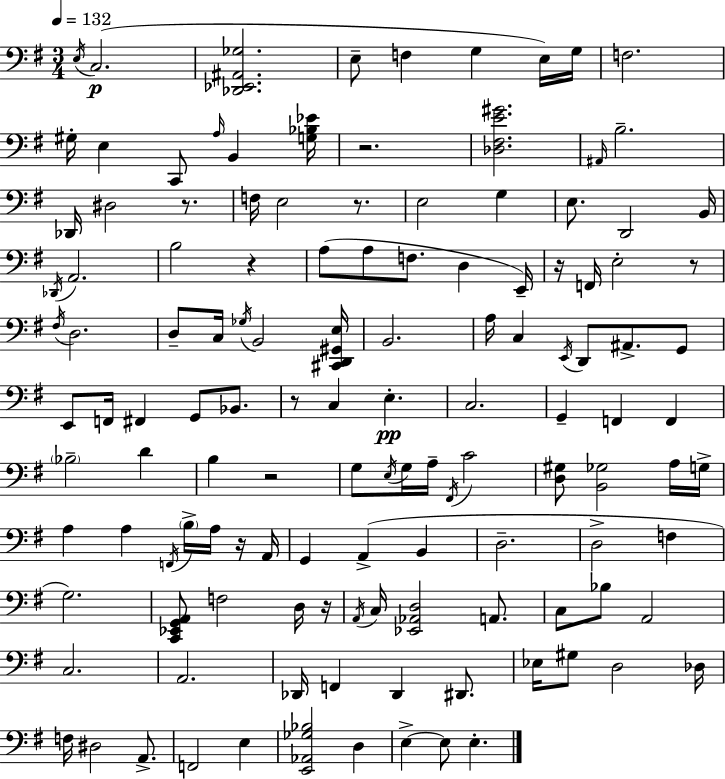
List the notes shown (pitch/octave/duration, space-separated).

{E3/s} C3/h. [Db2,Eb2,A#2,Gb3]/h. E3/e F3/q G3/q E3/s G3/s F3/h. G#3/s E3/q C2/e {A3/s} B2/q [G3,Bb3,Eb4]/s R/h. [Db3,F#3,E4,G#4]/h. {A#2/s} B3/h. Db2/s D#3/h R/e. F3/s E3/h R/e. E3/h G3/q E3/e. D2/h B2/s {Db2/s} A2/h. B3/h R/q A3/e A3/e F3/e. D3/q E2/s R/s F2/s E3/h R/e {F#3/s} D3/h. D3/e C3/s {Gb3/s} B2/h [C#2,D2,G#2,E3]/s B2/h. A3/s C3/q {E2/s} D2/e A#2/e. G2/e E2/e F2/s F#2/q G2/e Bb2/e. R/e C3/q E3/q. C3/h. G2/q F2/q F2/q Bb3/h D4/q B3/q R/h G3/e {E3/s} G3/s A3/s {F#2/s} C4/h [D3,G#3]/e [B2,Gb3]/h A3/s G3/s A3/q A3/q {F2/s} B3/s A3/s R/s A2/s G2/q A2/q B2/q D3/h. D3/h F3/q G3/h. [C2,Eb2,G2,A2]/e F3/h D3/s R/s {A2/s} C3/s [Eb2,Ab2,D3]/h A2/e. C3/e Bb3/e A2/h C3/h. A2/h. Db2/s F2/q Db2/q D#2/e. Eb3/s G#3/e D3/h Db3/s F3/s D#3/h A2/e. F2/h E3/q [E2,Ab2,Gb3,Bb3]/h D3/q E3/q E3/e E3/q.